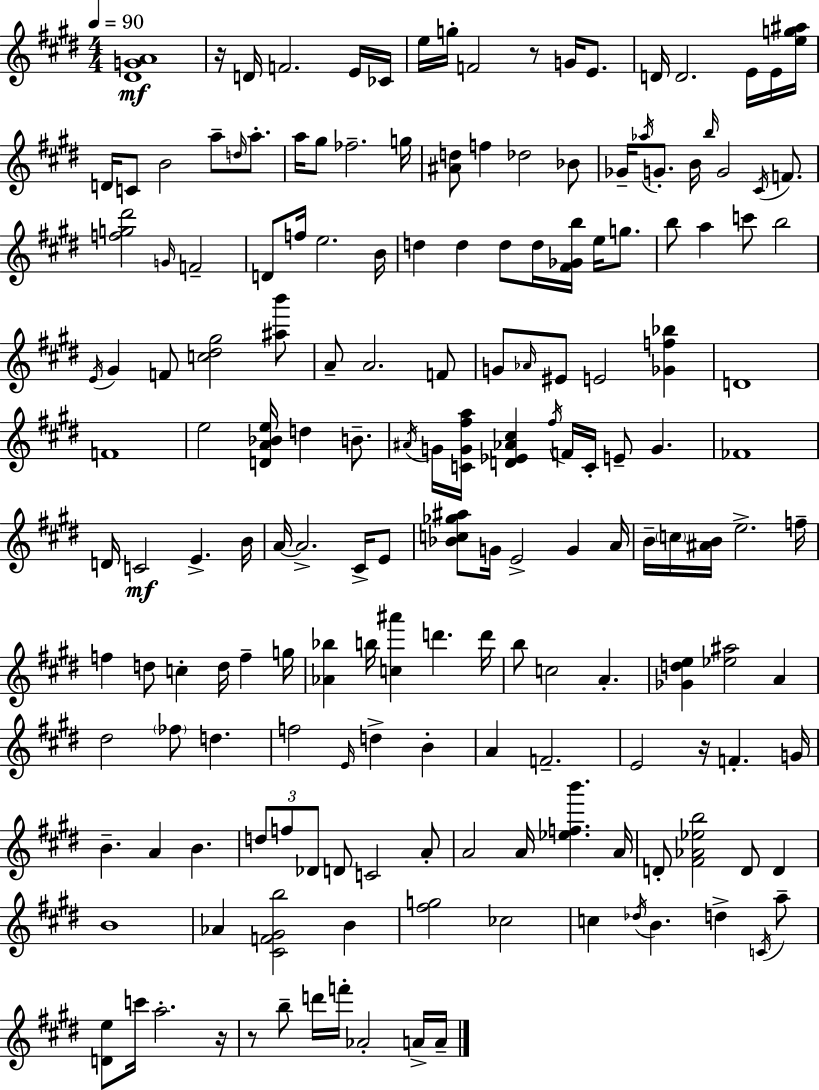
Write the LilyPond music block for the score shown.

{
  \clef treble
  \numericTimeSignature
  \time 4/4
  \key e \major
  \tempo 4 = 90
  <dis' g' a'>1\mf | r16 d'16 f'2. e'16 ces'16 | e''16 g''16-. f'2 r8 g'16 e'8. | d'16 d'2. e'16 e'16 <e'' g'' ais''>16 | \break d'16 c'8 b'2 a''8-- \grace { d''16 } a''8.-. | a''16 gis''8 fes''2.-- g''16 | <ais' d''>8 f''4 des''2 bes'8 | ges'16-- \acciaccatura { aes''16 } g'8.-. b'16 \grace { b''16 } g'2 \acciaccatura { cis'16 } f'8. | \break <f'' g'' dis'''>2 \grace { g'16 } f'2-- | d'8 f''16 e''2. b'16 | d''4 d''4 d''8 d''16 <fis' ges' b''>16 e''16 g''8. | b''8 a''4 c'''8 b''2 | \break \acciaccatura { e'16 } gis'4 f'8 <c'' dis'' gis''>2 <ais'' b'''>8 | a'8-- a'2. f'8 | g'8 \grace { aes'16 } eis'8 e'2 <ges' f'' bes''>4 | d'1 | \break f'1 | e''2 <d' a' bes' e''>16 d''4 b'8.-- | \acciaccatura { ais'16 } g'16 <c' g' fis'' a''>16 <d' ees' aes' cis''>4 \acciaccatura { fis''16 } f'16 c'16-. e'8-- g'4. | fes'1 | \break d'16 c'2\mf e'4.-> b'16 | a'16~ a'2.-> cis'16-> e'8 | <bes' c'' ges'' ais''>8 g'16 e'2-> g'4 a'16 | b'16-- \parenthesize c''16 <ais' b'>16 e''2.-> f''16-- | \break f''4 d''8 c''4-. d''16 f''4-- g''16 | <aes' bes''>4 b''16 <c'' ais'''>4 d'''4. d'''16 | b''8 c''2 a'4.-. | <ges' d'' e''>4 <ees'' ais''>2 a'4 | \break dis''2 \parenthesize fes''8 d''4. | f''2 \grace { e'16 } d''4-> b'4-. | a'4 f'2.-- | e'2 r16 f'4.-. g'16 | \break b'4.-- a'4 b'4. | \tuplet 3/2 { d''8 f''8 des'8 } d'8 c'2 a'8-. | a'2 a'16 <ees'' f'' b'''>4. a'16 | d'8-. <fis' aes' ees'' b''>2 d'8 d'4 | \break b'1 | aes'4 <cis' f' gis' b''>2 b'4 | <fis'' g''>2 ces''2 | c''4 \acciaccatura { des''16 } b'4. d''4-> \acciaccatura { c'16 } a''8-- | \break <d' e''>8 c'''16 a''2.-. r16 | r8 b''8-- d'''16 f'''16-. aes'2-. a'16-> a'16-- | \bar "|."
}